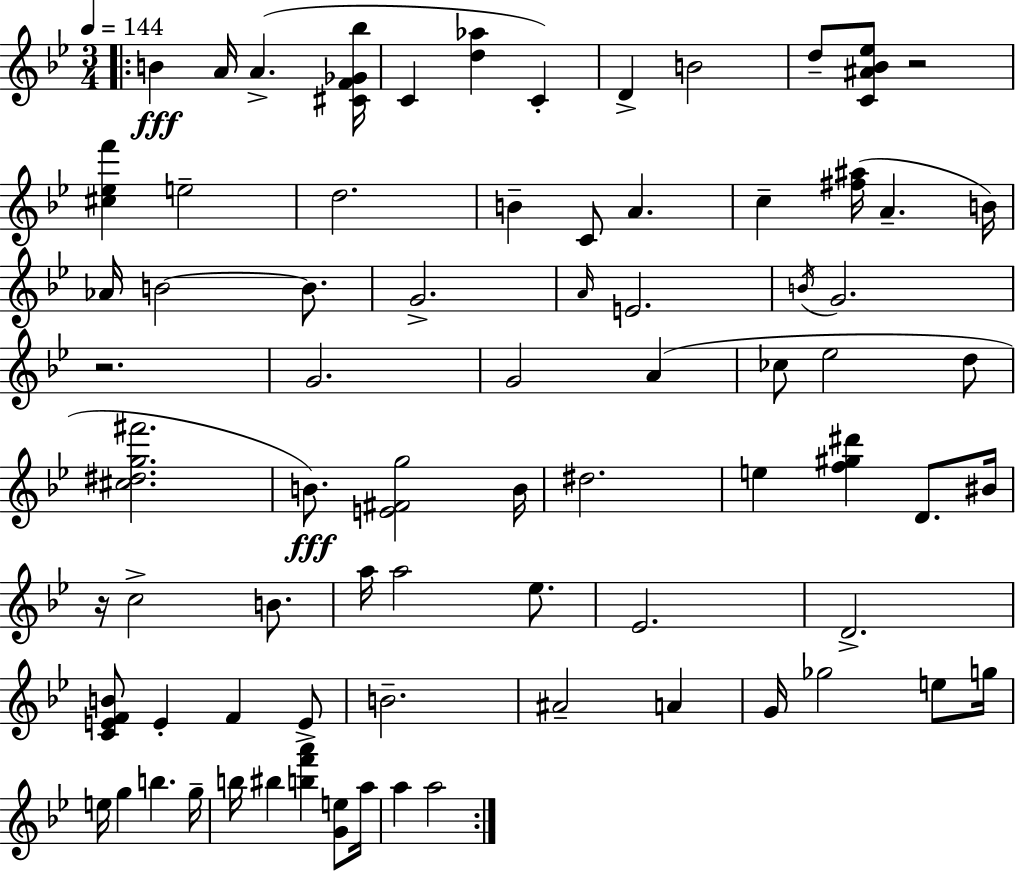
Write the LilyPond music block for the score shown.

{
  \clef treble
  \numericTimeSignature
  \time 3/4
  \key g \minor
  \tempo 4 = 144
  \repeat volta 2 { \bar ".|:" b'4\fff a'16 a'4.->( <cis' f' ges' bes''>16 | c'4 <d'' aes''>4 c'4-.) | d'4-> b'2 | d''8-- <c' ais' bes' ees''>8 r2 | \break <cis'' ees'' f'''>4 e''2-- | d''2. | b'4-- c'8 a'4. | c''4-- <fis'' ais''>16( a'4.-- b'16) | \break aes'16 b'2~ b'8. | g'2.-> | \grace { a'16 } e'2. | \acciaccatura { b'16 } g'2. | \break r2. | g'2. | g'2 a'4( | ces''8 ees''2 d''8 | \break <cis'' dis'' g'' fis'''>2. | b'8.\fff) <e' fis' g''>2 b'16 | dis''2. | e''4 <f'' gis'' dis'''>4 d'8. bis'16 | \break r16 c''2-> b'8. | a''16 a''2 ees''8. | ees'2. | d'2.-> | \break <c' e' f' b'>8 e'4-. f'4 e'8-> | b'2.-- | ais'2-- a'4 | g'16 ges''2 e''8 g''16 | \break e''16 g''4 b''4. g''16-- | b''16 bis''4 <b'' f''' a'''>4 <g' e''>8 a''16 | a''4 a''2 | }
}